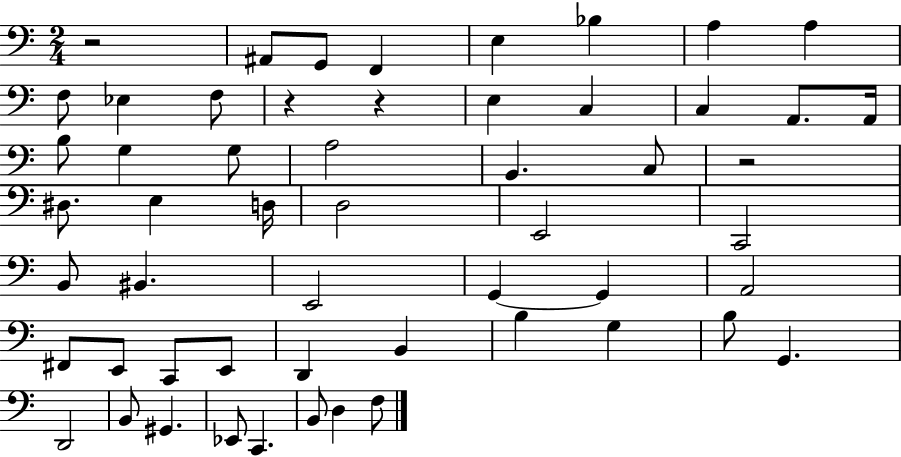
{
  \clef bass
  \numericTimeSignature
  \time 2/4
  \key c \major
  r2 | ais,8 g,8 f,4 | e4 bes4 | a4 a4 | \break f8 ees4 f8 | r4 r4 | e4 c4 | c4 a,8. a,16 | \break b8 g4 g8 | a2 | b,4. c8 | r2 | \break dis8. e4 d16 | d2 | e,2 | c,2 | \break b,8 bis,4. | e,2 | g,4~ g,4 | a,2 | \break fis,8 e,8 c,8 e,8 | d,4 b,4 | b4 g4 | b8 g,4. | \break d,2 | b,8 gis,4. | ees,8 c,4. | b,8 d4 f8 | \break \bar "|."
}